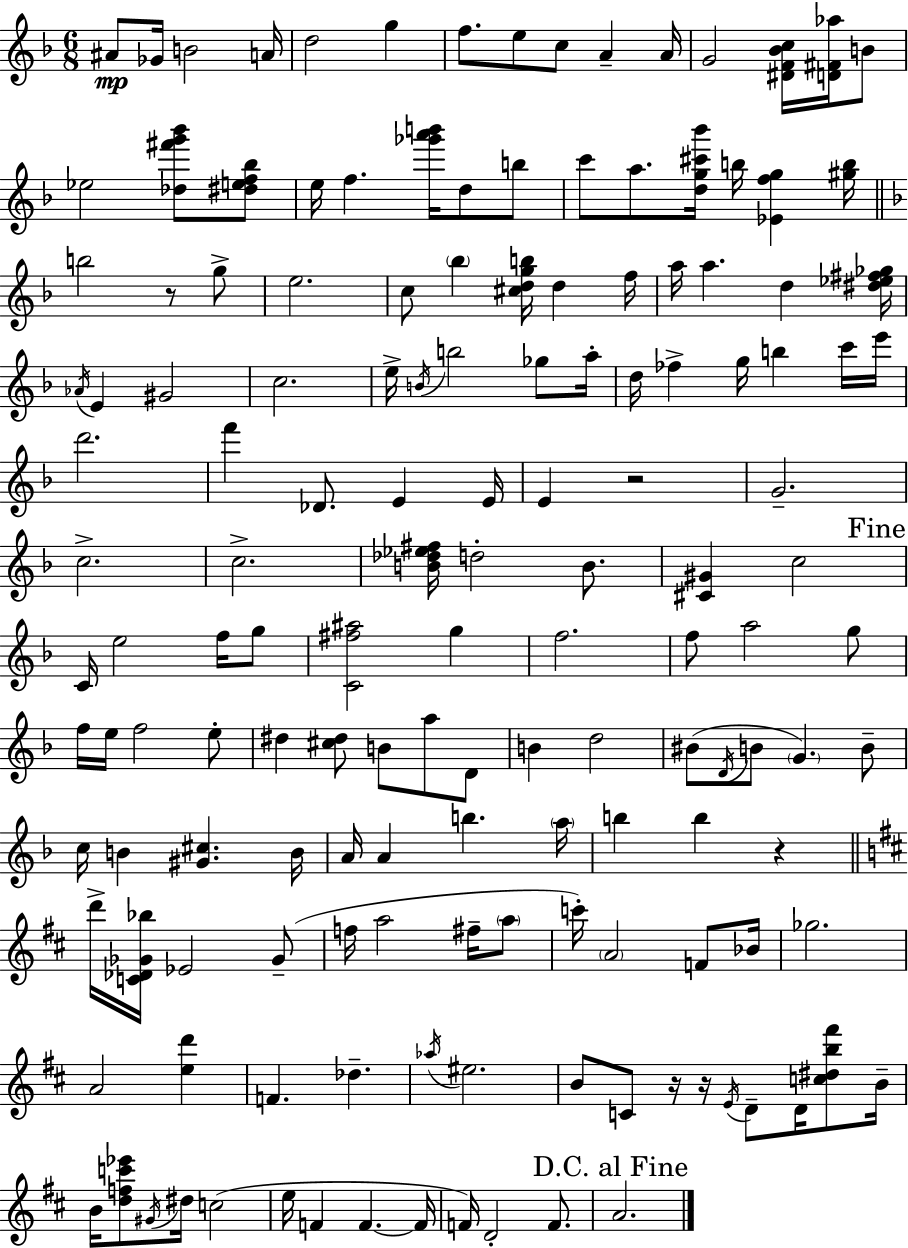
{
  \clef treble
  \numericTimeSignature
  \time 6/8
  \key d \minor
  ais'8\mp ges'16 b'2 a'16 | d''2 g''4 | f''8. e''8 c''8 a'4-- a'16 | g'2 <dis' f' bes' c''>16 <d' fis' aes''>16 b'8 | \break ees''2 <des'' fis''' g''' bes'''>8 <dis'' e'' f'' bes''>8 | e''16 f''4. <ges''' a''' b'''>16 d''8 b''8 | c'''8 a''8. <d'' g'' cis''' bes'''>16 b''16 <ees' f'' g''>4 <gis'' b''>16 | \bar "||" \break \key f \major b''2 r8 g''8-> | e''2. | c''8 \parenthesize bes''4 <cis'' d'' g'' b''>16 d''4 f''16 | a''16 a''4. d''4 <dis'' ees'' fis'' ges''>16 | \break \acciaccatura { aes'16 } e'4 gis'2 | c''2. | e''16-> \acciaccatura { b'16 } b''2 ges''8 a''16-. | d''16 fes''4-> g''16 b''4 c'''16 e'''16 | \break d'''2. | f'''4 des'8. e'4 e'16 | e'4 r2 | g'2.-- | \break c''2.-> | c''2.-> | <b' des'' ees'' fis''>16 d''2-. b'8. | <cis' gis'>4 c''2 | \break \once \override Score.RehearsalMark.break-visibility = #begin-of-line-invisible \once \override Score.RehearsalMark.self-alignment-X = #RIGHT \mark "Fine" c'16 e''2 f''16 g''8 | <c' fis'' ais''>2 g''4 | f''2. | f''8 a''2 g''8 | \break f''16 e''16 f''2 e''8-. | dis''4 <cis'' dis''>8 b'8 a''8 d'8 | b'4 d''2 | bis'8( \acciaccatura { d'16 } b'8 \parenthesize g'4.) b'8-- | \break c''16 b'4 <gis' cis''>4. b'16 | a'16 a'4 b''4. \parenthesize a''16 | b''4 b''4 r4 | \bar "||" \break \key d \major d'''16-> <c' des' ges' bes''>16 ees'2 ges'8--( | f''16 a''2 fis''16-- \parenthesize a''8 | c'''16-.) \parenthesize a'2 f'8 bes'16 | ges''2. | \break a'2 <e'' d'''>4 | f'4. des''4.-- | \acciaccatura { aes''16 } eis''2. | b'8 c'8 r16 r16 \acciaccatura { e'16 } d'8-- d'16 <c'' dis'' b'' fis'''>8 b'16-- | \break b'16 <d'' f'' c''' ees'''>8 \acciaccatura { gis'16 } dis''16 c''2( | e''16 f'4 f'4.~ f'16 | f'16) d'2-. f'8. | a'2. | \break \once \override Score.RehearsalMark.break-visibility = #begin-of-line-invisible \once \override Score.RehearsalMark.self-alignment-X = #RIGHT \mark "D.C. al Fine" \bar "|."
}